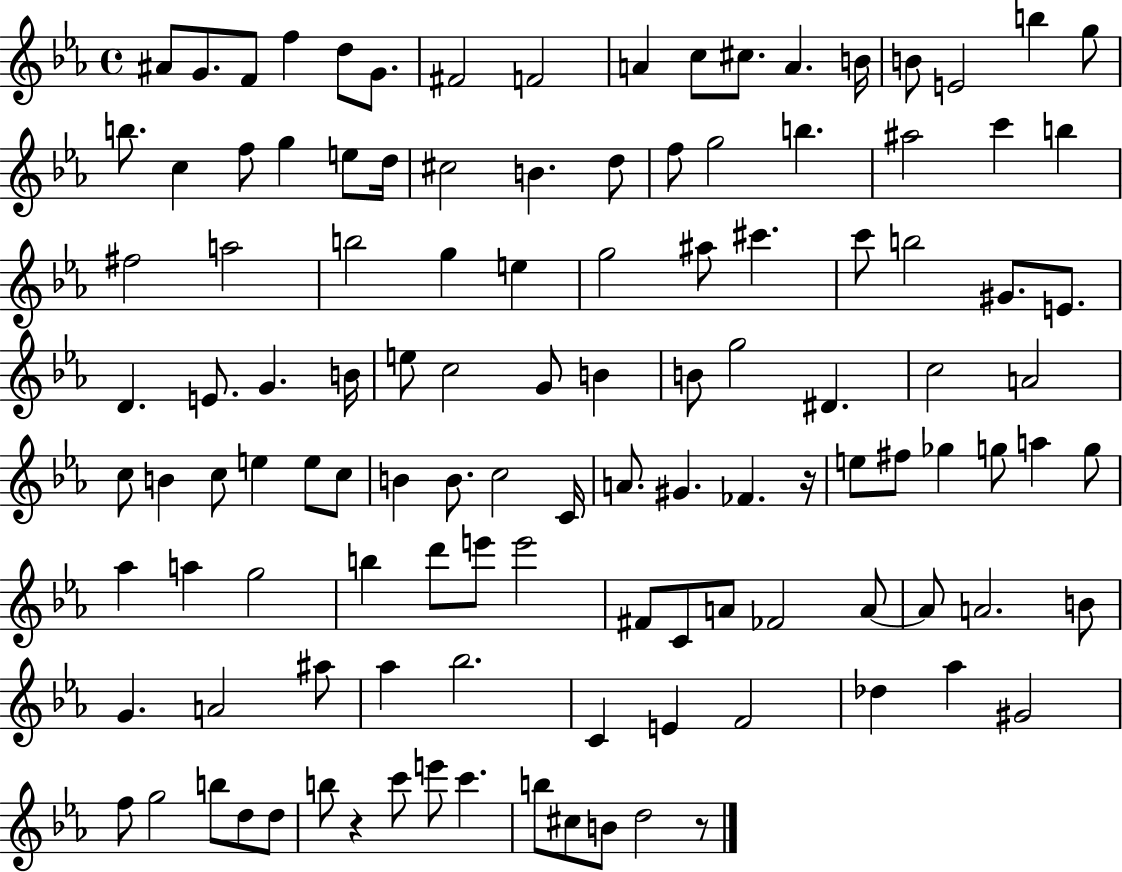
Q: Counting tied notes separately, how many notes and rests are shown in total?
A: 118